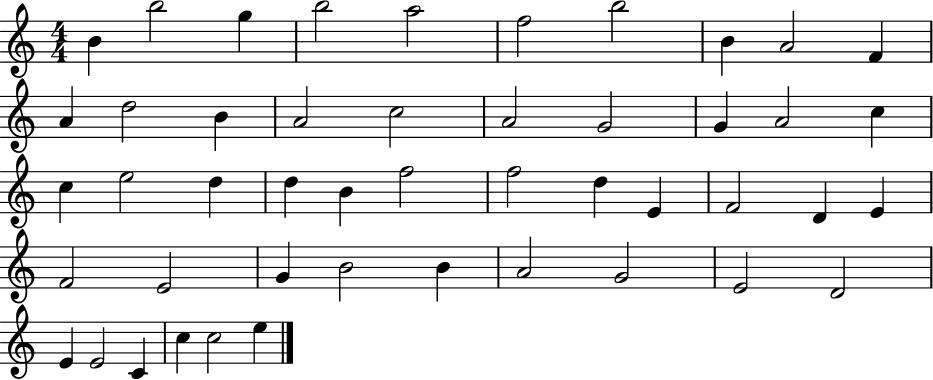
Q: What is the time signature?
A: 4/4